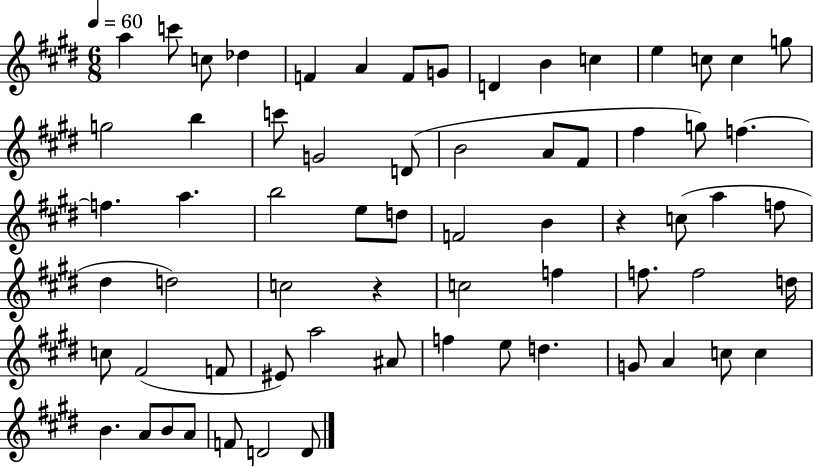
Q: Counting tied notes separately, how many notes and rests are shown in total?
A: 66